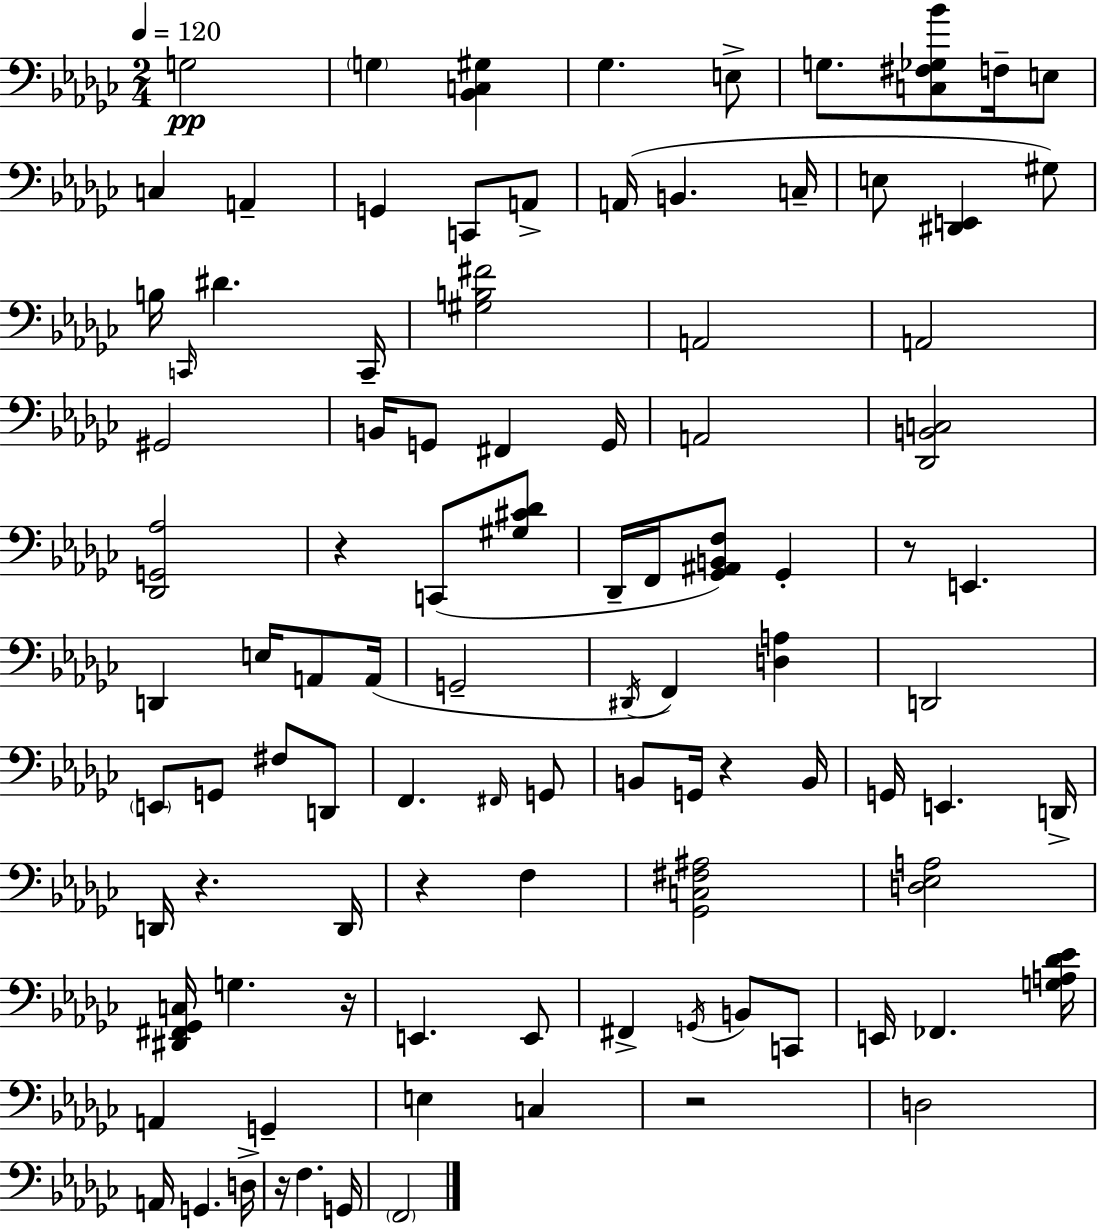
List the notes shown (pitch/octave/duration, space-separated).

G3/h G3/q [Bb2,C3,G#3]/q Gb3/q. E3/e G3/e. [C3,F#3,Gb3,Bb4]/e F3/s E3/e C3/q A2/q G2/q C2/e A2/e A2/s B2/q. C3/s E3/e [D#2,E2]/q G#3/e B3/s {C2/s} D#4/q. C2/s [G#3,B3,F#4]/h A2/h A2/h G#2/h B2/s G2/e F#2/q G2/s A2/h [Db2,B2,C3]/h [Db2,G2,Ab3]/h R/q C2/e [G#3,C#4,Db4]/e Db2/s F2/s [Gb2,A#2,B2,F3]/e Gb2/q R/e E2/q. D2/q E3/s A2/e A2/s G2/h {D#2/s} F2/q [D3,A3]/q D2/h E2/e G2/e F#3/e D2/e F2/q. {F#2/s} G2/e B2/e G2/s R/q B2/s G2/s E2/q. D2/s D2/s R/q. D2/s R/q F3/q [Gb2,C3,F#3,A#3]/h [D3,Eb3,A3]/h [D#2,F#2,Gb2,C3]/s G3/q. R/s E2/q. E2/e F#2/q {G2/s} B2/e C2/e E2/s Fb2/q. [G3,A3,Db4,Eb4]/s A2/q G2/q E3/q C3/q R/h D3/h A2/s G2/q. D3/s R/s F3/q. G2/s F2/h